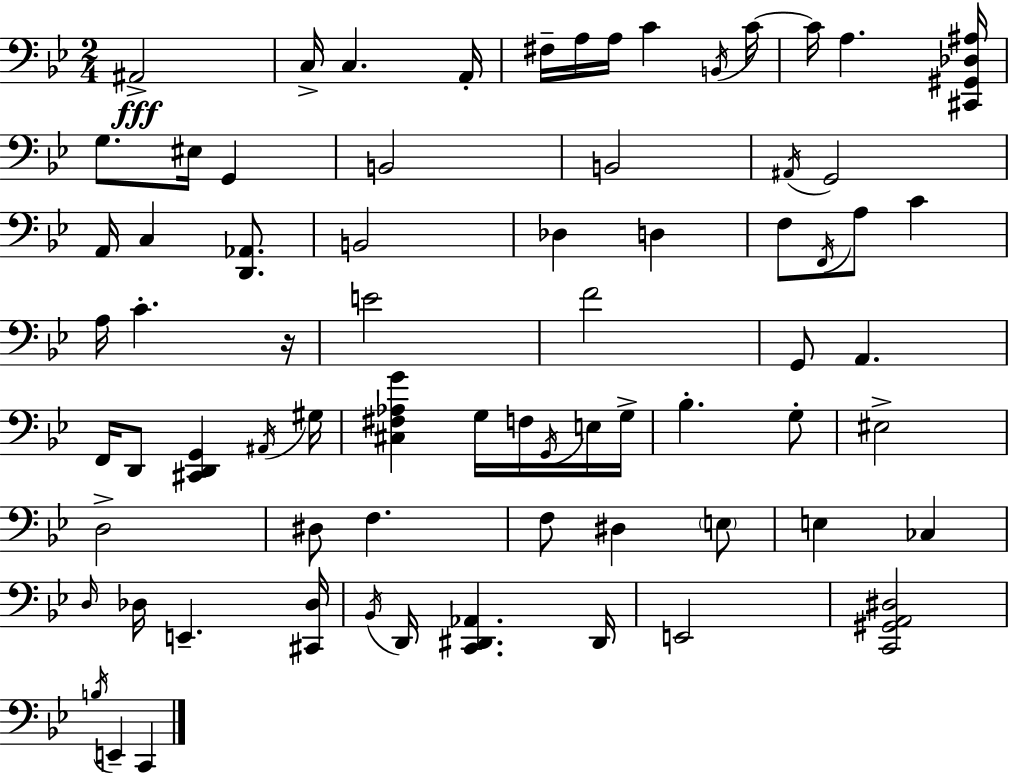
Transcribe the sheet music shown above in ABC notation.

X:1
T:
M:2/4
L:1/8
K:Bb clef=bass
!fff!!accent!^A,,4 | !accent!C,/2 C,3 .A,,/2 | !tenuto!^F,/2 A,/2 A,/2 C2 {/=B,,/2} C/2- | C/2 A,3 [^C,,^G,,_D,^A,]/2 |
G,3/2 ^E,/2 G,,2 | =B,,4 | =B,,4 | {/^A,,/2} G,,4 |
A,,/2 C,2 [D,,_A,,]3/2 | =B,,4 | _D,2 =D,2 | F, {/F,,/2} A, C2 |
A,/2 .C3 z/2 | =E4 | F4 | G,, A,,3 |
F,,/2 D,, [^C,,D,,G,,]2 {/^A,,/2} ^G,/2 | [^C,^F,_A,G]2 G,/2 =F,/2 {/G,,/2} =E,/2 !accent!G,/2 | .B,3 .G, | !accent!^E,4 |
!accent!D,4 | ^D, F,3 | F, ^D,2 =E, | =E,2 _C,2 |
{D,/2} _D,/2 !tenuto!=E,,3 [^C,,_D,]/2 | {/B,,/2} D,,/2 [C,,^D,,_A,,]3 ^D,,/2 | =E,,4 | [C,,^G,,A,,^D,]4 |
{/=B,/2} !tenuto!=E,,2 C,,2 |]